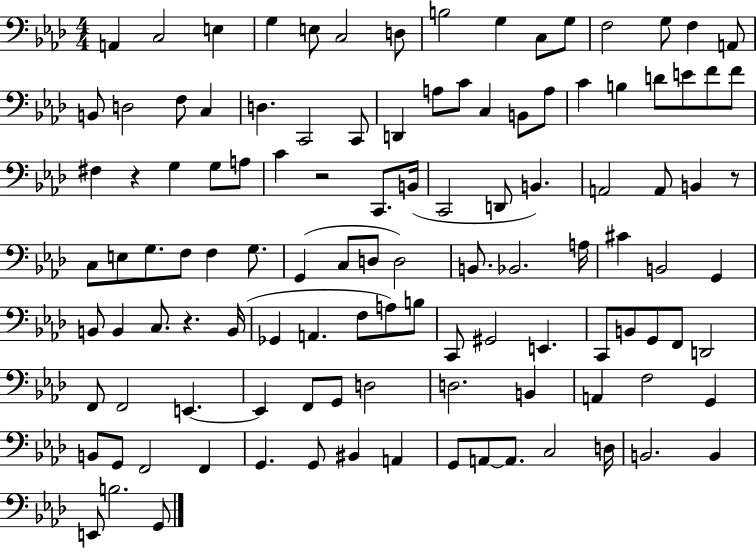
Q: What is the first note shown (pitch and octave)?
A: A2